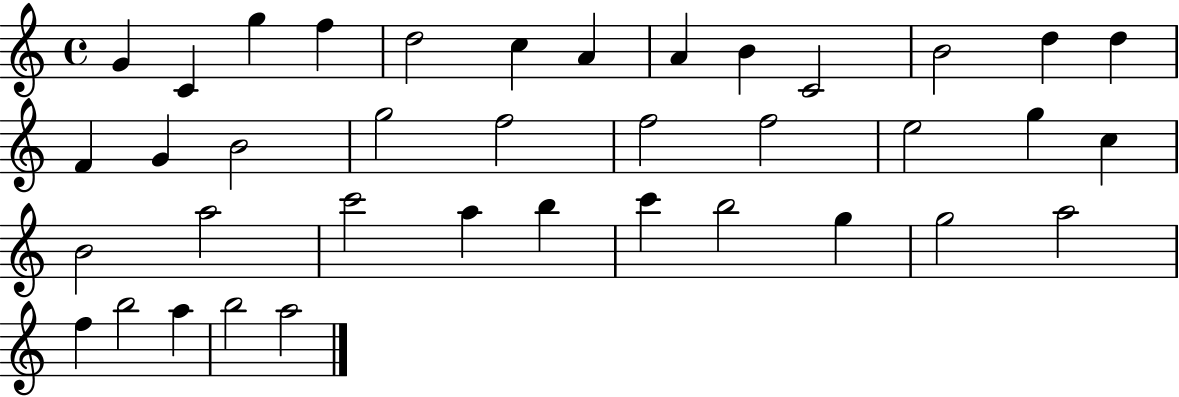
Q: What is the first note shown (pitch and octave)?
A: G4